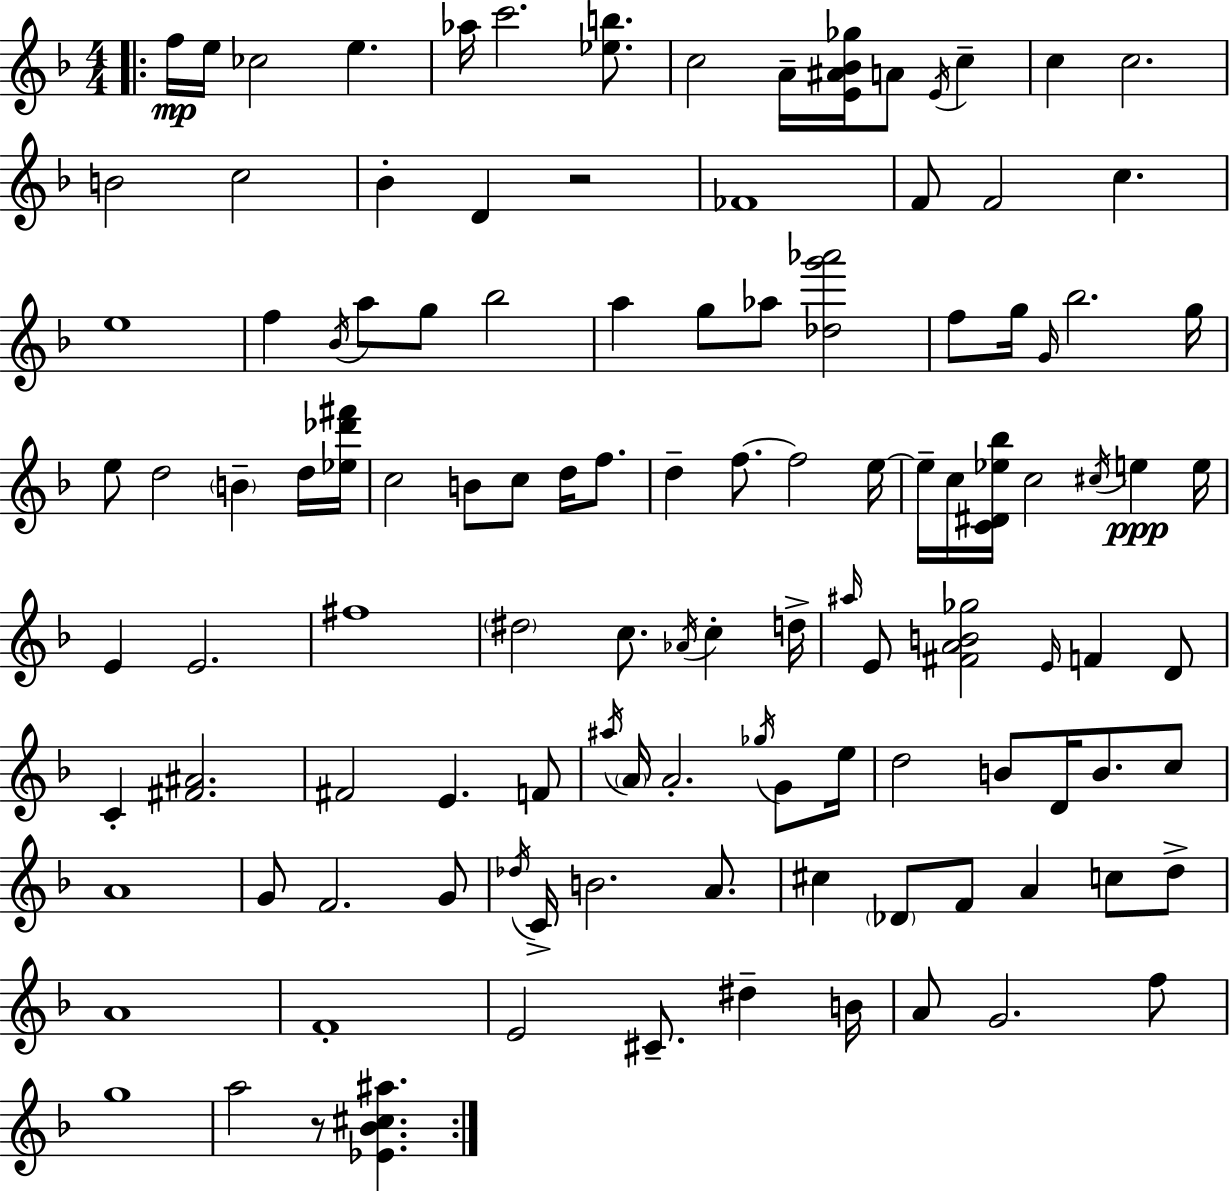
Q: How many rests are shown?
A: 2